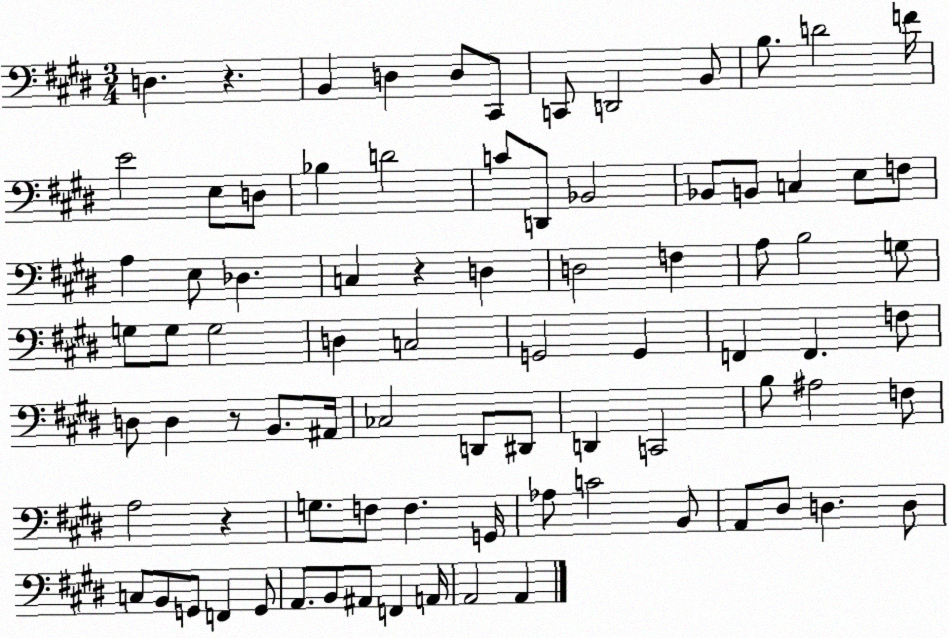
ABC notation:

X:1
T:
M:3/4
L:1/8
K:E clef=bass
=D,3 z3 | B,,2 =D,2 =D, C,, | =C,, =D,,4 B,, | B,3/2 =D4 =F/2 |
E4 E, =D, | _B,2 =D4 | =C =D,, _B,,4 | _B,, =B,, =C,2 E, =F, |
A,2 E, _D,3 | =C,2 z2 =D,2 | =D,4 =F,2 | A, B,4 =G, |
=G, =G, =G,4 | =D,2 =C,4 | =G,,4 =G,,2 | =F,,2 =F,,3 =F, |
=D, =D,2 z B,,3/2 ^A,,/2 | _C,4 =D,, ^D,, | =D,,2 =C,,4 | B, ^A,4 =F, |
A,4 z2 | =G,3/2 =F, =F,3 =G,,/2 | _A, =C4 B,, | A,, D, =D,3 =D, |
=C, B,, =G,, =F,,2 =G,, | A,,3/2 B,, ^A,, =F,,2 =A,,/2 | A,,4 A,,2 |]